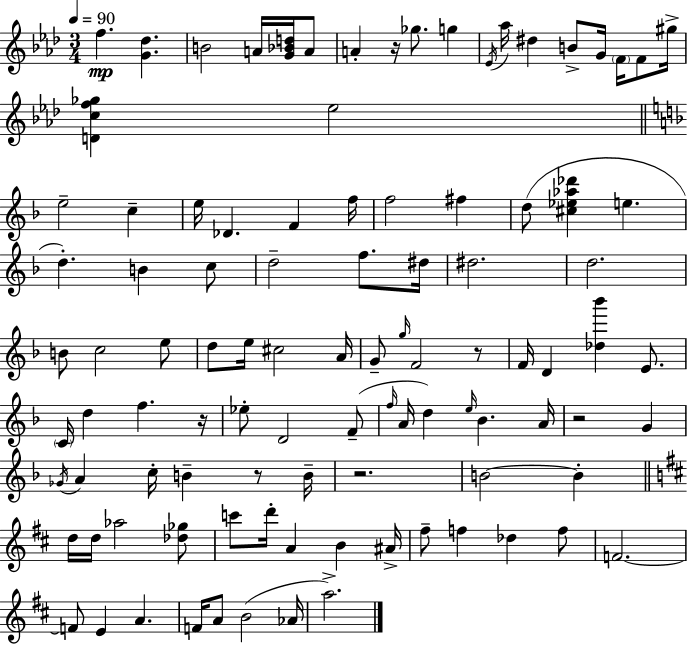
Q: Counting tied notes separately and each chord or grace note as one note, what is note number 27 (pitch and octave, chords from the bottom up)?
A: F#5